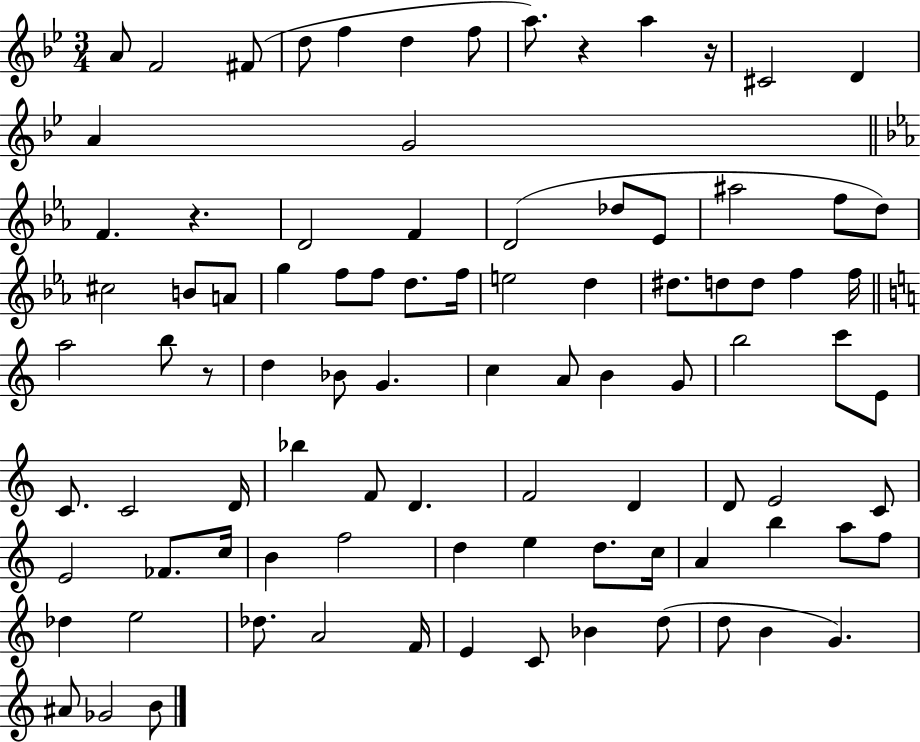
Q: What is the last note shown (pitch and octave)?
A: B4